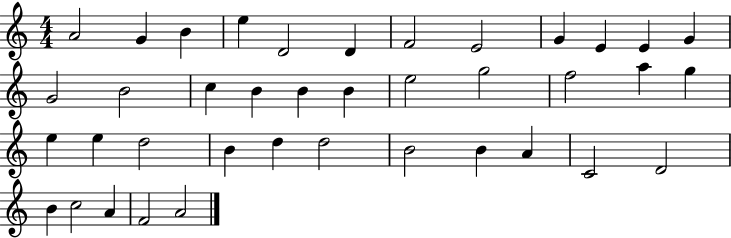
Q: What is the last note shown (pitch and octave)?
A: A4